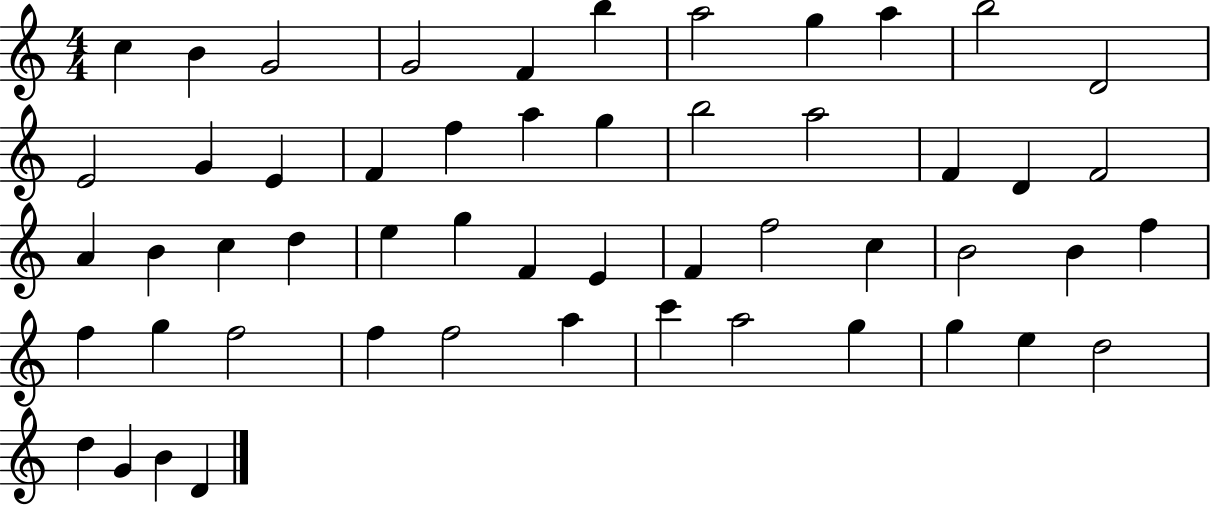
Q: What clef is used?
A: treble